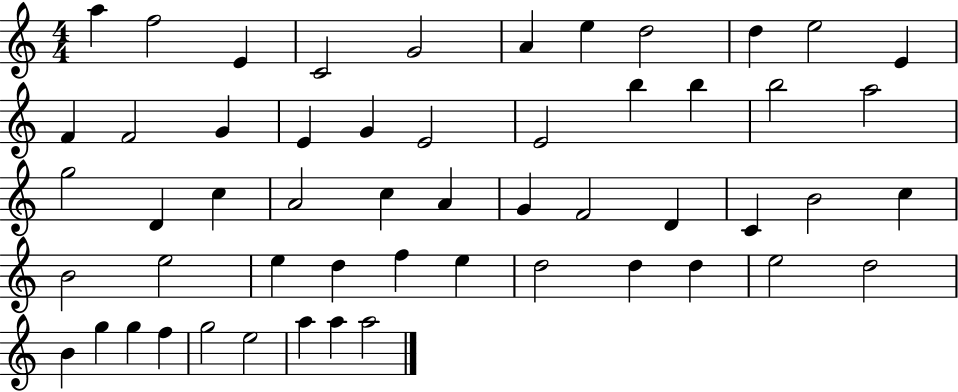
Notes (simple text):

A5/q F5/h E4/q C4/h G4/h A4/q E5/q D5/h D5/q E5/h E4/q F4/q F4/h G4/q E4/q G4/q E4/h E4/h B5/q B5/q B5/h A5/h G5/h D4/q C5/q A4/h C5/q A4/q G4/q F4/h D4/q C4/q B4/h C5/q B4/h E5/h E5/q D5/q F5/q E5/q D5/h D5/q D5/q E5/h D5/h B4/q G5/q G5/q F5/q G5/h E5/h A5/q A5/q A5/h